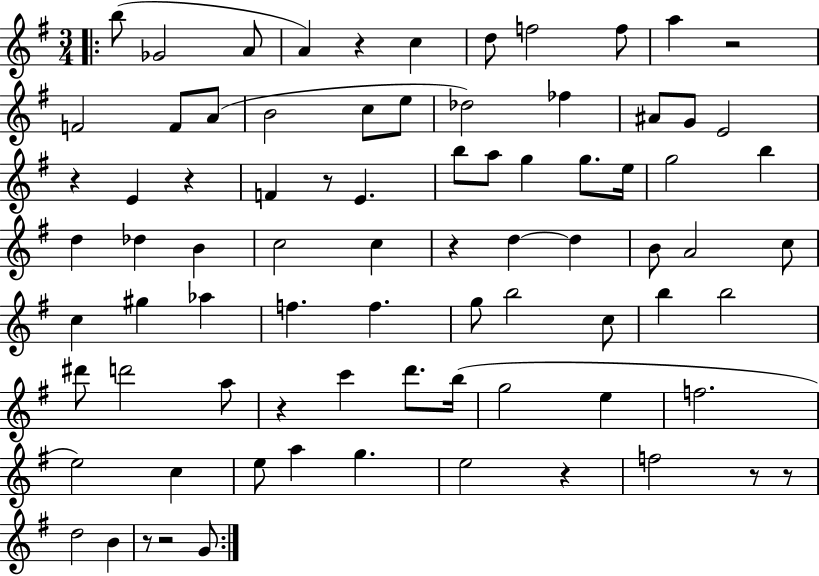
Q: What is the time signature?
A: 3/4